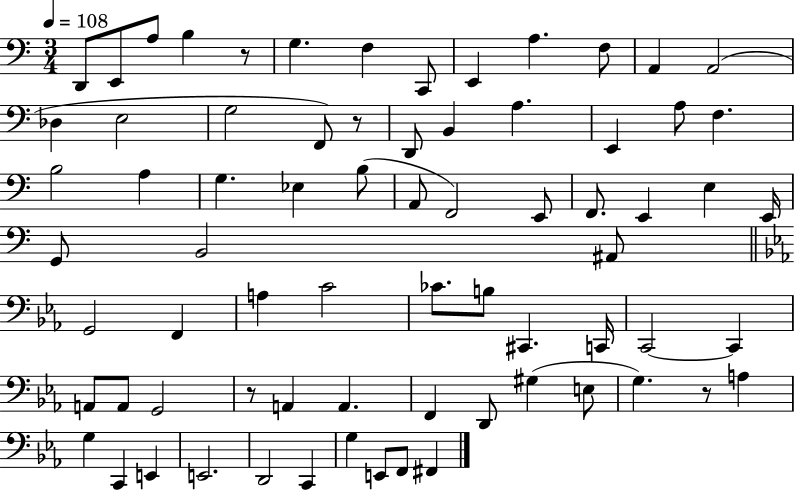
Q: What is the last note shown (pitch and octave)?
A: F#2